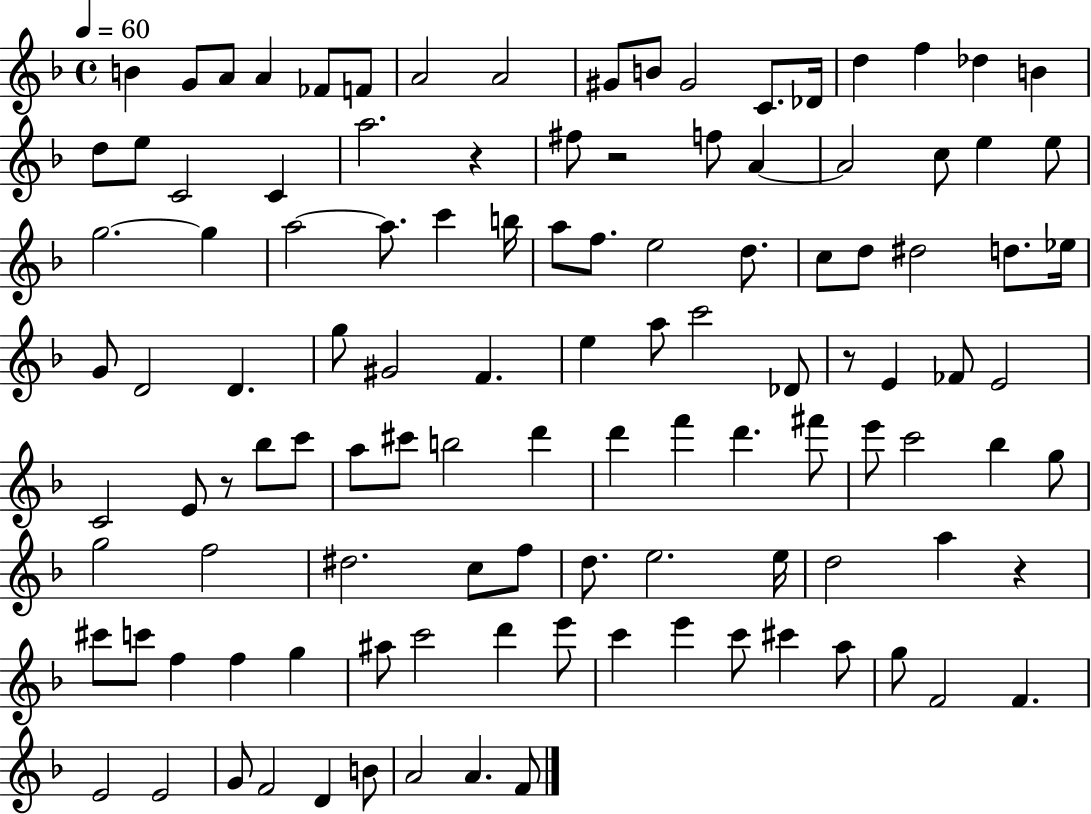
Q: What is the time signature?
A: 4/4